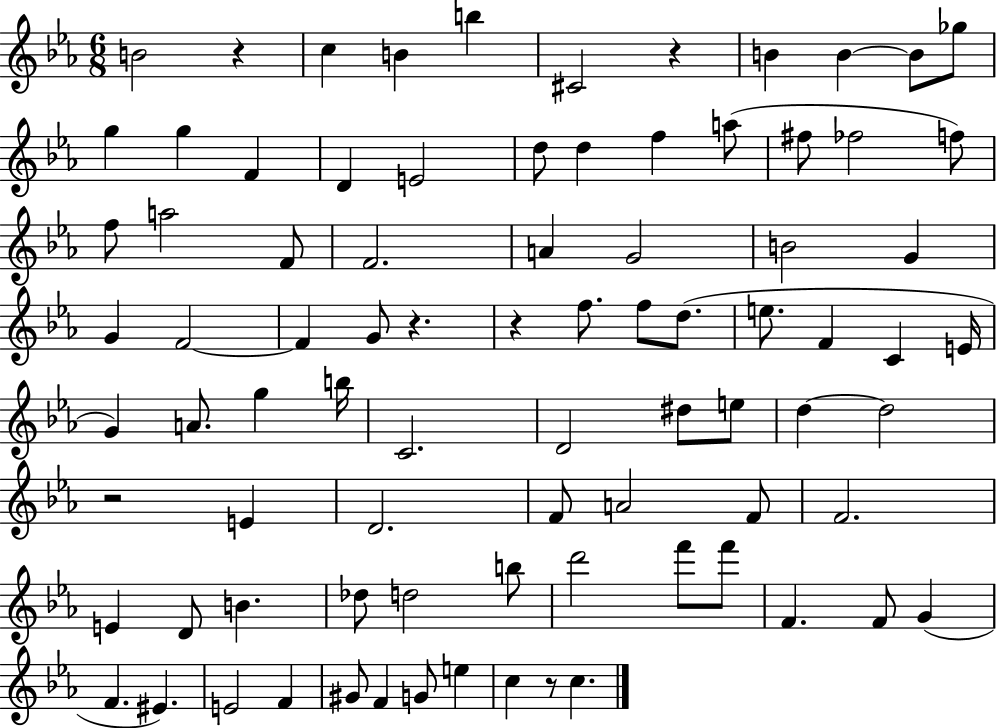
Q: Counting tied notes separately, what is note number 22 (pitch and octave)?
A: F5